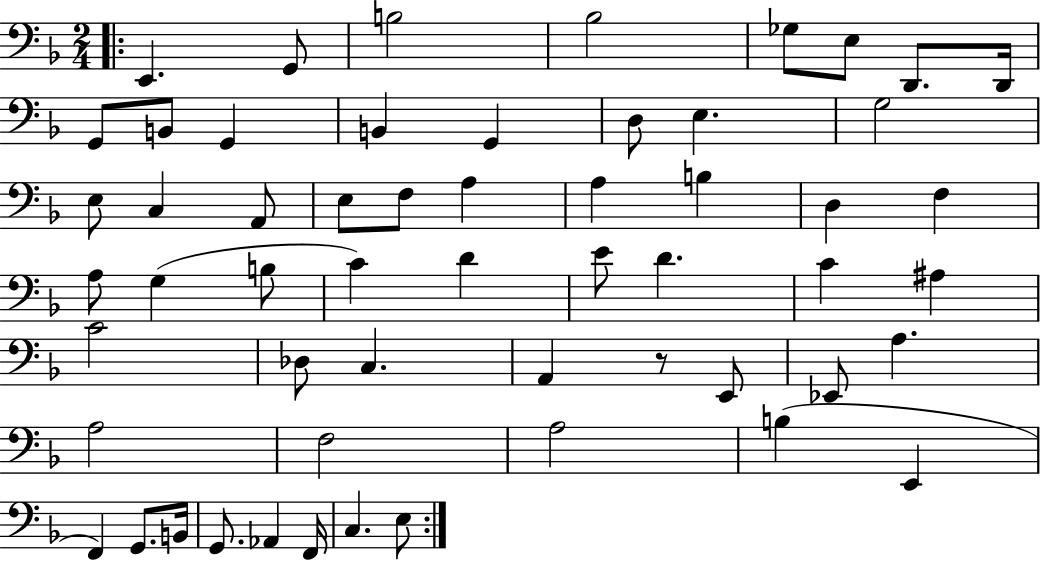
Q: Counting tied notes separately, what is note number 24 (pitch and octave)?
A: B3